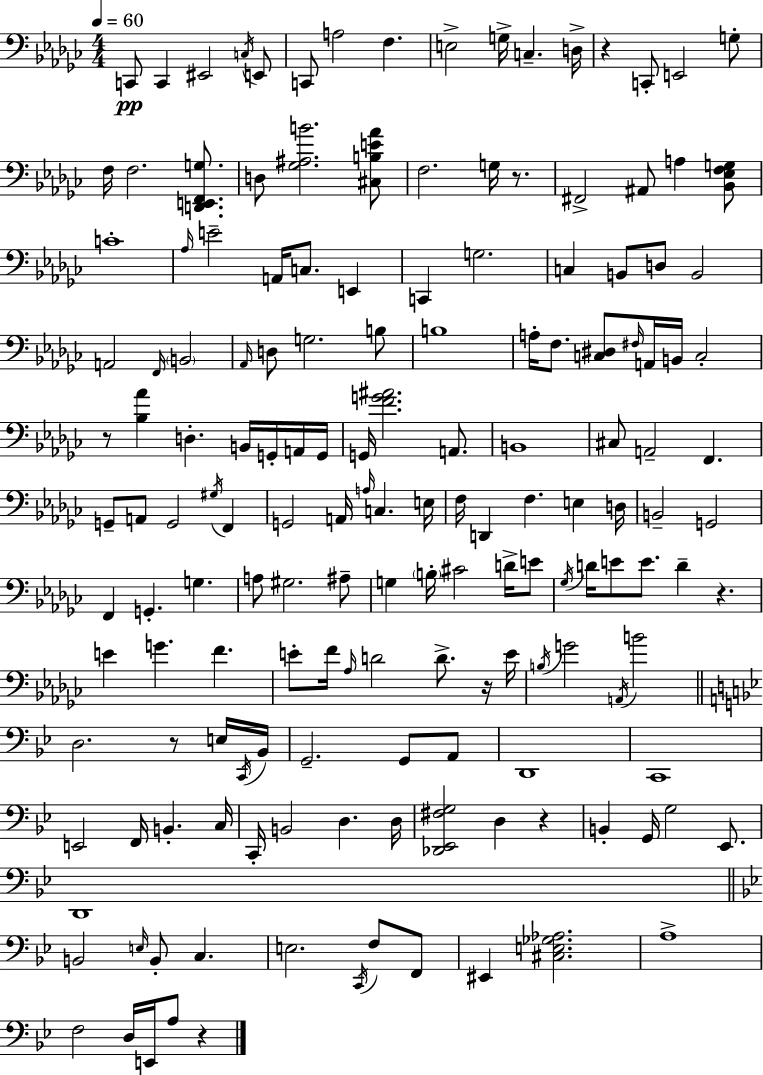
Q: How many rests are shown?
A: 8